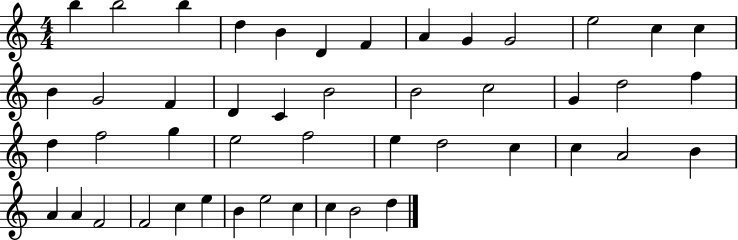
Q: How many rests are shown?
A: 0